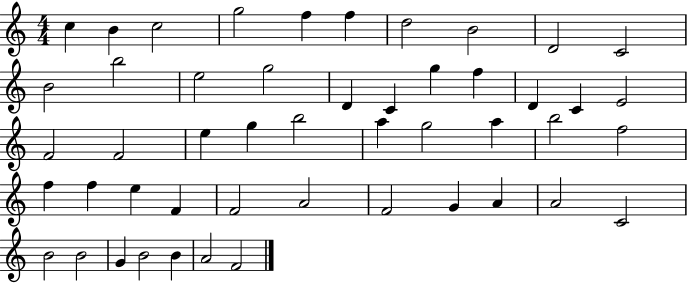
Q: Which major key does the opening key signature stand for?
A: C major